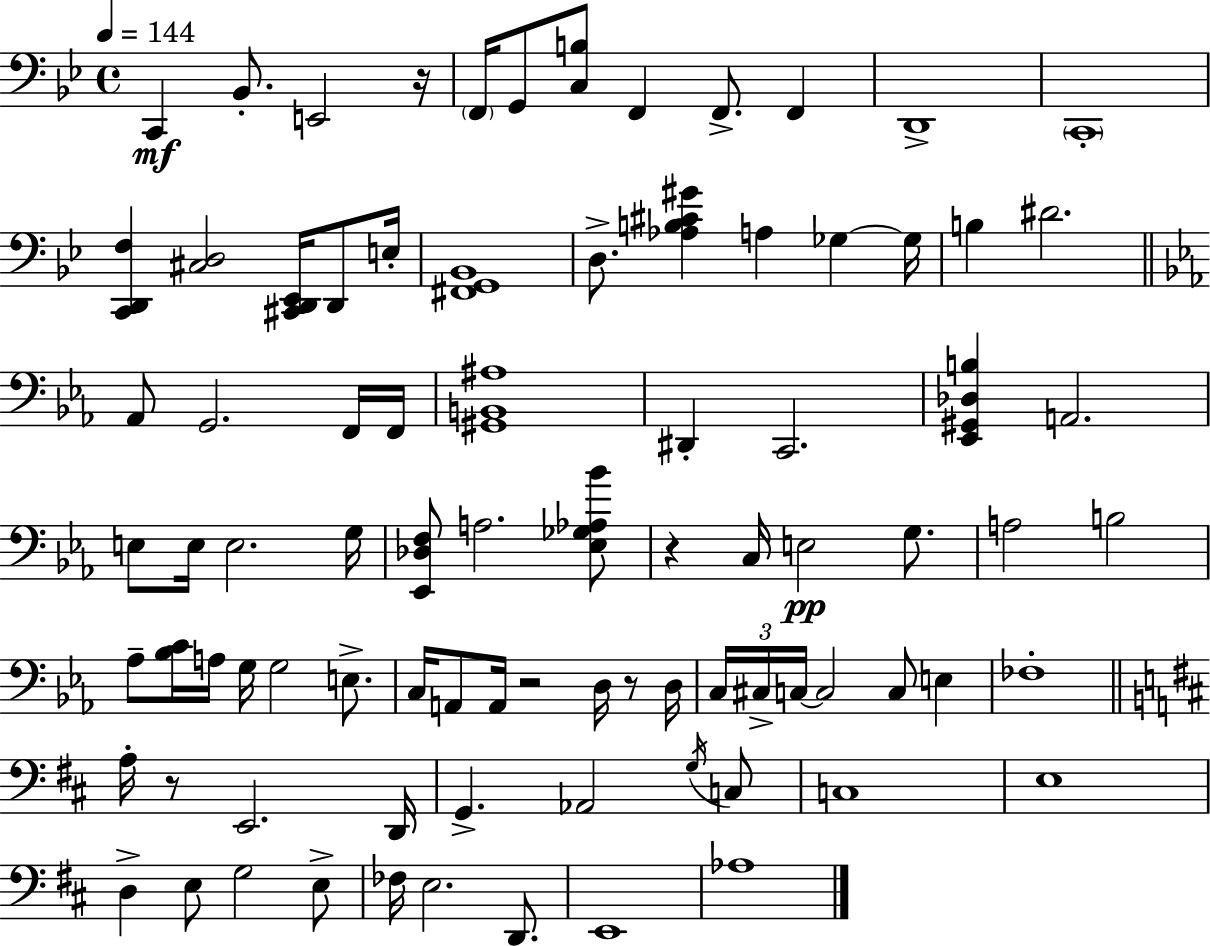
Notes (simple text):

C2/q Bb2/e. E2/h R/s F2/s G2/e [C3,B3]/e F2/q F2/e. F2/q D2/w C2/w [C2,D2,F3]/q [C#3,D3]/h [C#2,D2,Eb2]/s D2/e E3/s [F#2,G2,Bb2]/w D3/e. [Ab3,B3,C#4,G#4]/q A3/q Gb3/q Gb3/s B3/q D#4/h. Ab2/e G2/h. F2/s F2/s [G#2,B2,A#3]/w D#2/q C2/h. [Eb2,G#2,Db3,B3]/q A2/h. E3/e E3/s E3/h. G3/s [Eb2,Db3,F3]/e A3/h. [Eb3,Gb3,Ab3,Bb4]/e R/q C3/s E3/h G3/e. A3/h B3/h Ab3/e [Bb3,C4]/s A3/s G3/s G3/h E3/e. C3/s A2/e A2/s R/h D3/s R/e D3/s 3(C3/s C#3/s C3/s) C3/h C3/e E3/q Fb3/w A3/s R/e E2/h. D2/s G2/q. Ab2/h {G3/s} C3/e C3/w E3/w D3/q E3/e G3/h E3/e Fb3/s E3/h. D2/e. E2/w Ab3/w